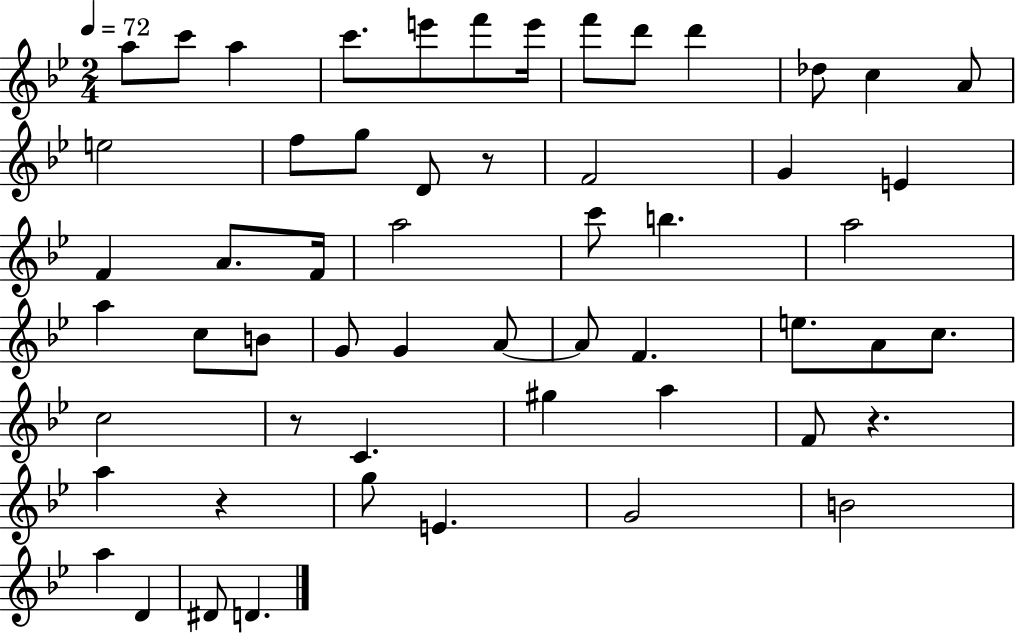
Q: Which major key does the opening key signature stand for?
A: Bb major